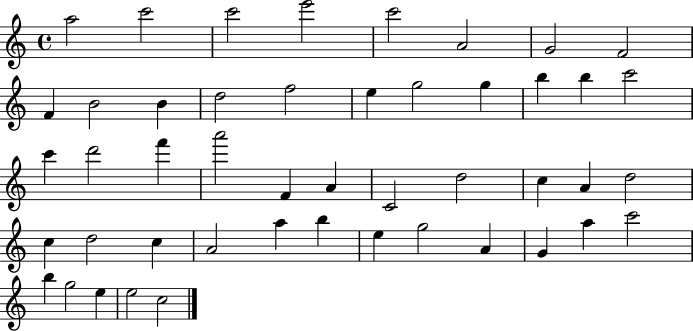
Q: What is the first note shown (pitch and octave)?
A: A5